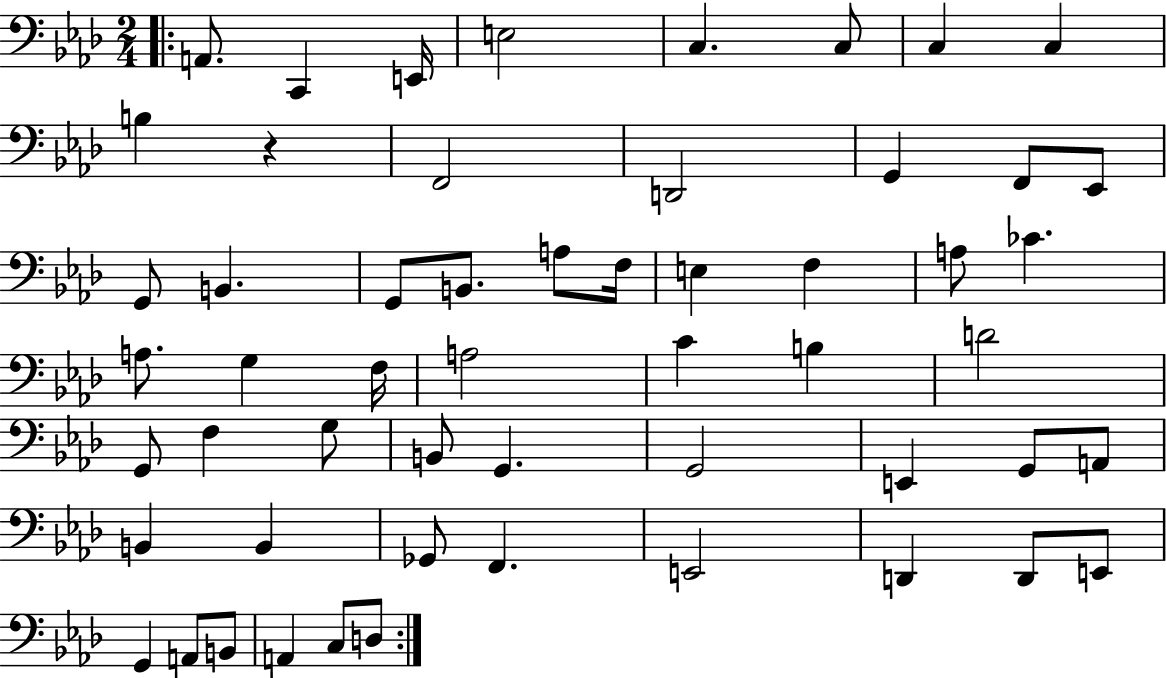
A2/e. C2/q E2/s E3/h C3/q. C3/e C3/q C3/q B3/q R/q F2/h D2/h G2/q F2/e Eb2/e G2/e B2/q. G2/e B2/e. A3/e F3/s E3/q F3/q A3/e Cb4/q. A3/e. G3/q F3/s A3/h C4/q B3/q D4/h G2/e F3/q G3/e B2/e G2/q. G2/h E2/q G2/e A2/e B2/q B2/q Gb2/e F2/q. E2/h D2/q D2/e E2/e G2/q A2/e B2/e A2/q C3/e D3/e